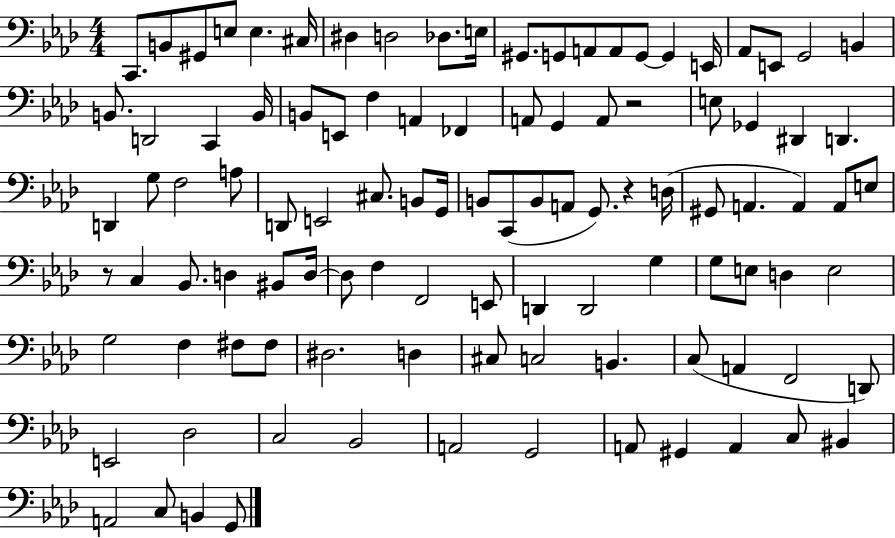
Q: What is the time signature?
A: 4/4